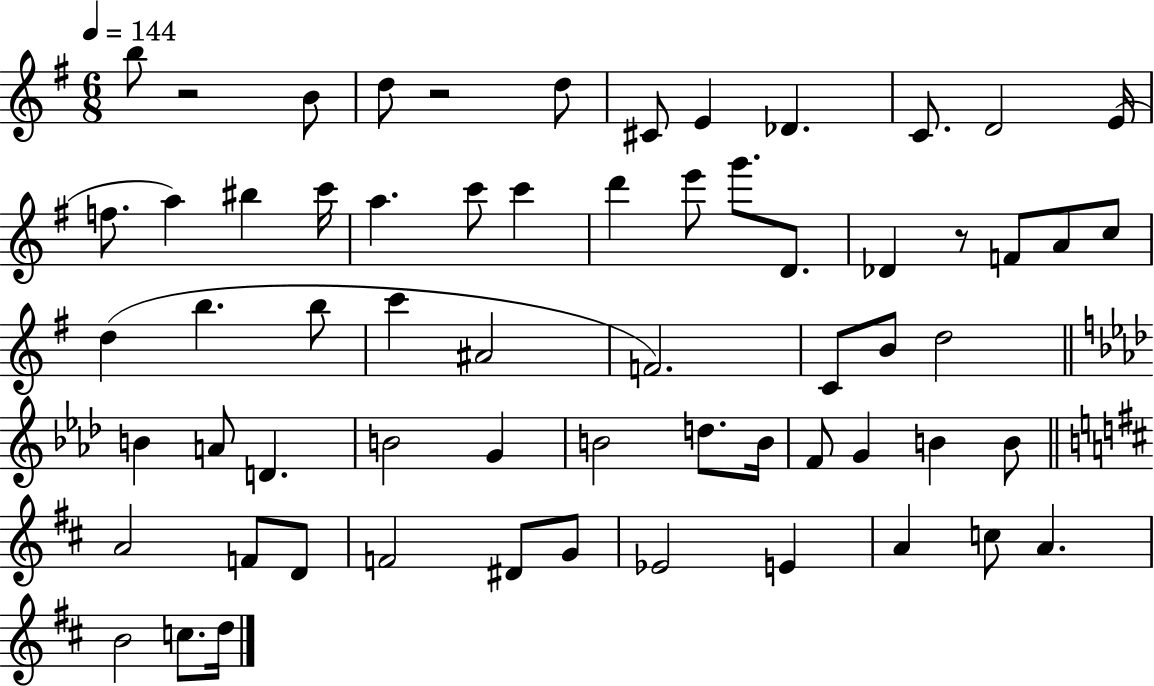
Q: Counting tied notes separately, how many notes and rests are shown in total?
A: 63